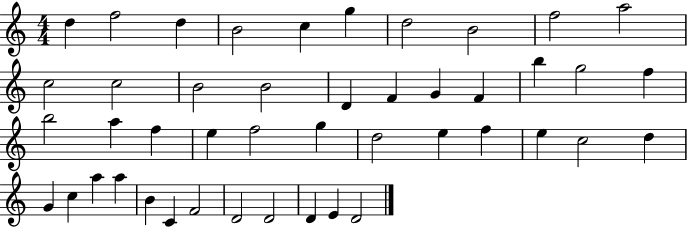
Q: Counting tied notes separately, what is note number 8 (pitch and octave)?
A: B4